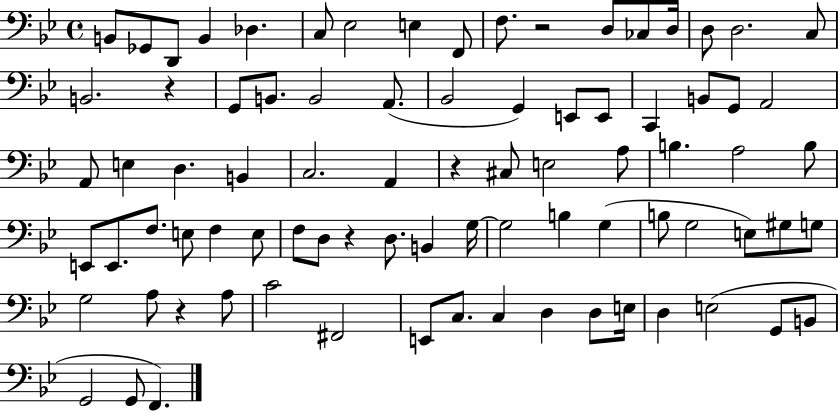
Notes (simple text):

B2/e Gb2/e D2/e B2/q Db3/q. C3/e Eb3/h E3/q F2/e F3/e. R/h D3/e Cb3/e D3/s D3/e D3/h. C3/e B2/h. R/q G2/e B2/e. B2/h A2/e. Bb2/h G2/q E2/e E2/e C2/q B2/e G2/e A2/h A2/e E3/q D3/q. B2/q C3/h. A2/q R/q C#3/e E3/h A3/e B3/q. A3/h B3/e E2/e E2/e. F3/e. E3/e F3/q E3/e F3/e D3/e R/q D3/e. B2/q G3/s G3/h B3/q G3/q B3/e G3/h E3/e G#3/e G3/e G3/h A3/e R/q A3/e C4/h F#2/h E2/e C3/e. C3/q D3/q D3/e E3/s D3/q E3/h G2/e B2/e G2/h G2/e F2/q.